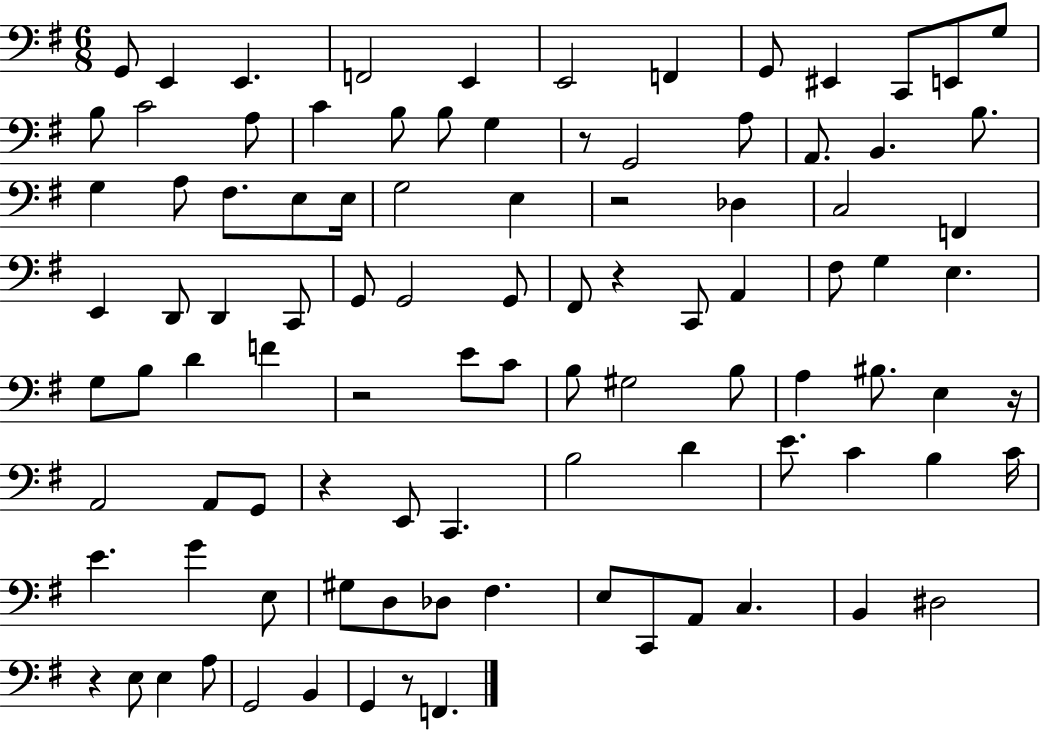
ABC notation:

X:1
T:
M:6/8
L:1/8
K:G clef=bass
G,, E,,2 E,,3 | =F,,4 E,,2 | E,,4 =F,,2 | G,, ^E,,2 C,, =E,, G, |
B, C4 A, | C2 B, B, G,2 | z G,,4 A, | A,,3/2 B,,3 B,3/2 |
G,2 A, F,3/2 E, E,/2 | G,4 E,2 | z4 _D,2 | C,4 =F,,2 |
E,,2 D,, D,,2 C,, | G,, G,,4 G,, | F,, z2 C,, A,,2 | F, G,2 E,3 |
G, B, D2 =F2 | z4 E C | B, ^G,4 B, | A,2 ^B,3/2 E,2 z/2 |
A,,4 A,, G,, | z2 E,, C,,3 | B,4 D2 | E3/2 C2 B,2 C/2 |
E3 G2 E, | ^G, D, _D, F,3 | E, C,, A,, C,3 | B,,2 ^D,4 |
z2 E, E,2 A, | G,,4 B,,2 | G,,2 z =F,,3 |]